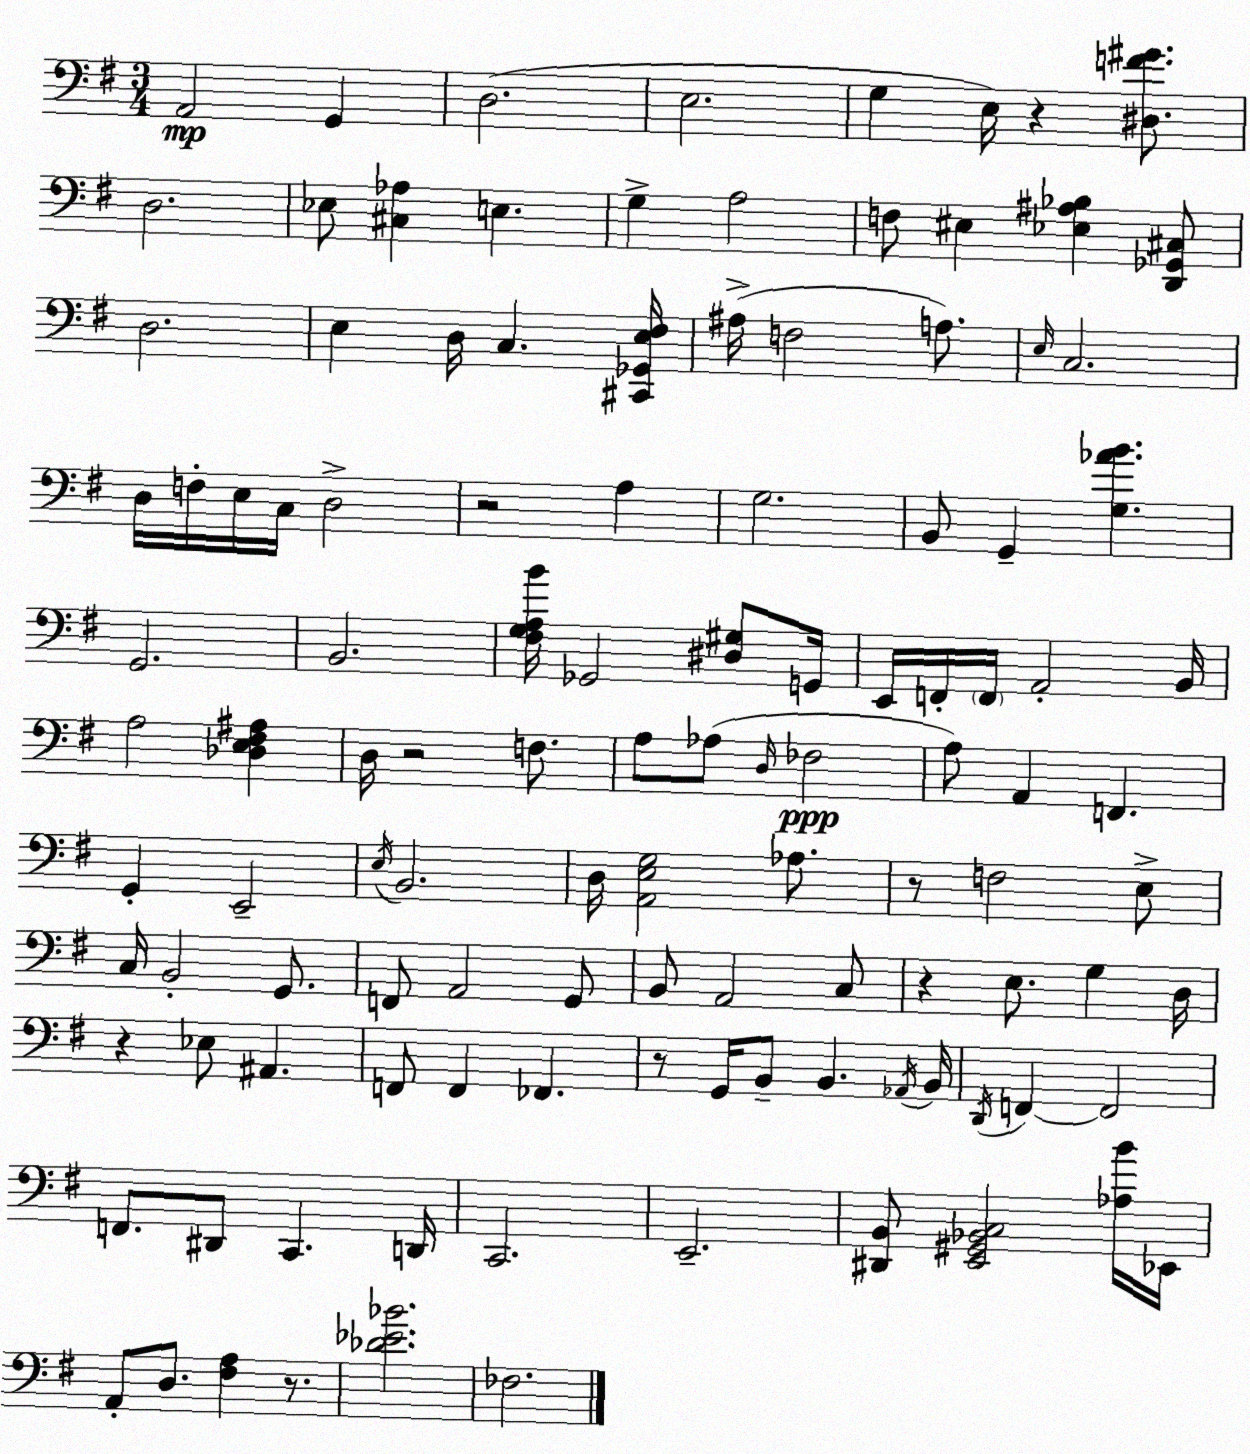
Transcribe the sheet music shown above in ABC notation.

X:1
T:
M:3/4
L:1/8
K:Em clef=bass
!mp!A,,4 G,,2 | (D,6 | E,6 | G,2 E,/2) z2 [^D,=F^G]3/2 |
D,6 | _E, [^C,_A,]2 =E,3 | !accent!G,2 A,4 | =F, ^E,2 [_E,^A,_B,]2 [D,,_G,,^C,] |
D,6 | E,2 D,/2 C,3 [^C,,_G,,E,F,]/2 | (!accent!^A,/2 =F,4 =A,3/2) | {E,/2} C,6 |
D,/2 .=F,/2 E,/2 C,/2 !accent!D,4 | z4 A,2 | G,6 | B,, !tenuto!G,,2 [G,_AB]3 |
G,,6 | B,,6 | [F,G,A,B]/2 _G,,4 [^D,^G,] =G,,/2 | E,,/2 .=F,,/2 =F,,/2 .A,,4 B,,/2 |
A,4 [_D,E,F,^A,]2 | D,/2 z4 =F,3/2 | A, (_A, {D,/2} !ppp!_F,4 | A,) A,,2 =F,,3 |
.G,,2 !tenuto!E,,4 | {/E,/2} B,,6 | D,/2 [A,,E,G,]4 _A,3/2 | z =F,4 !accent!E, |
C,/2 .B,,4 G,,3/2 | =F,, A,,4 G,, | B,, A,,4 C, | z2 E,3/2 G,2 D,/2 |
z2 _E, ^A,,3 | =F,, =F,,2 _F,,3 | z G,,/2 !tenuto!B,, B,,3 {/_A,,/2} B,,/2 | {/D,,/2} =F,,2- =F,,4 |
=F,,3/2 ^D,, C,,3 =D,,/2 | C,,6 | !tenuto!E,,6 | [^D,,B,,] [E,,^G,,_B,,C,]4 [_A,=B]/2 _E,,/2 |
.A,, D,3/2 [F,A,]2 z3/2 | [_D_E_B]6 | _F,6 |]